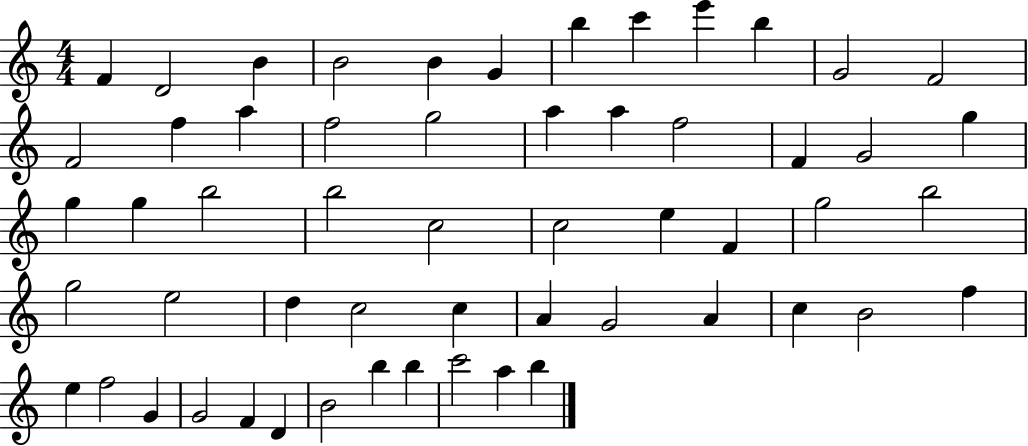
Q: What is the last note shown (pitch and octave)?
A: B5